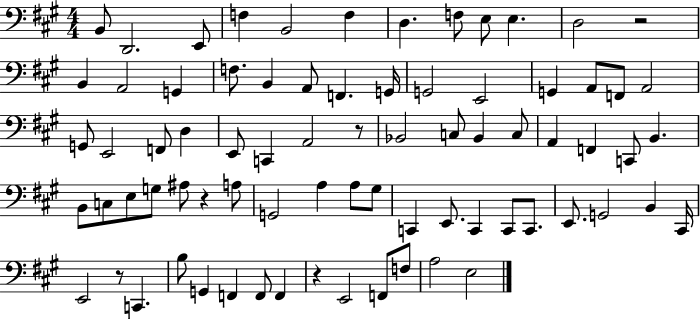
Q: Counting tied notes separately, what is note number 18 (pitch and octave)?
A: F2